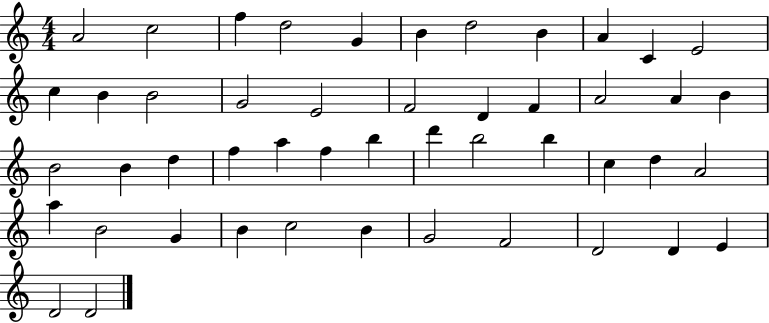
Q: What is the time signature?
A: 4/4